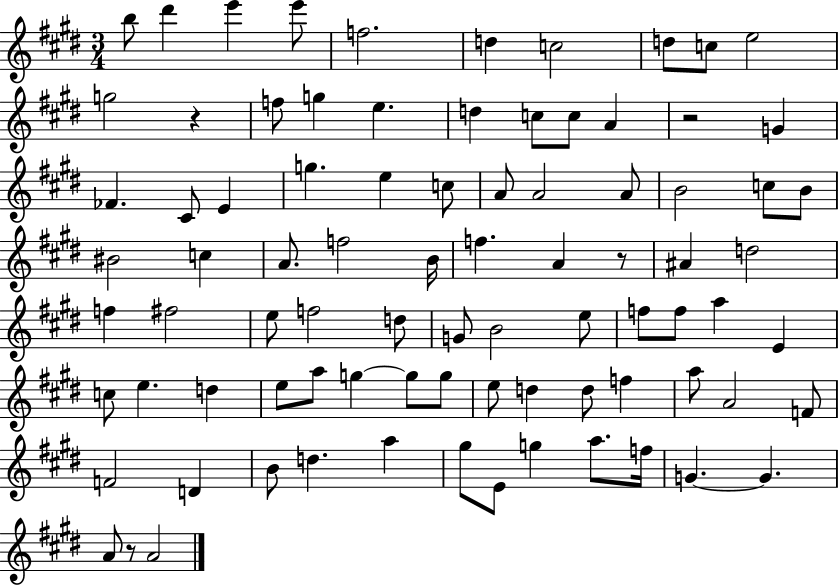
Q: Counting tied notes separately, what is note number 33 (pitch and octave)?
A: C5